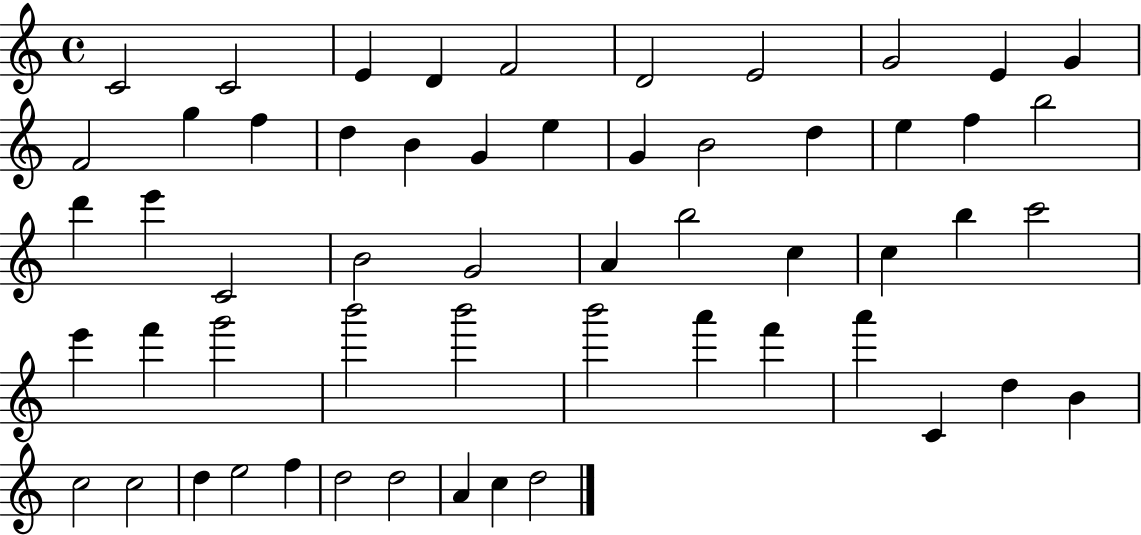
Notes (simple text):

C4/h C4/h E4/q D4/q F4/h D4/h E4/h G4/h E4/q G4/q F4/h G5/q F5/q D5/q B4/q G4/q E5/q G4/q B4/h D5/q E5/q F5/q B5/h D6/q E6/q C4/h B4/h G4/h A4/q B5/h C5/q C5/q B5/q C6/h E6/q F6/q G6/h B6/h B6/h B6/h A6/q F6/q A6/q C4/q D5/q B4/q C5/h C5/h D5/q E5/h F5/q D5/h D5/h A4/q C5/q D5/h